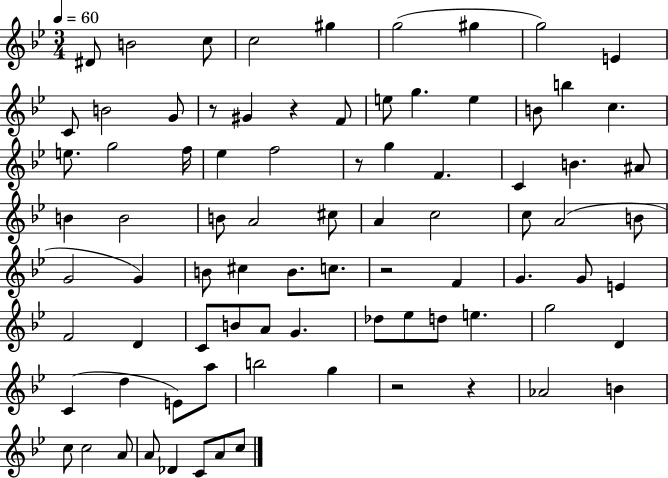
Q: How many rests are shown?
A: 6